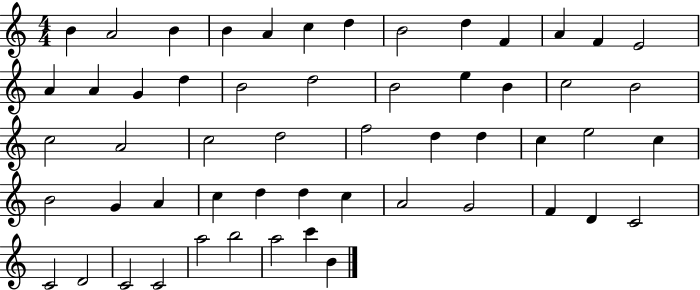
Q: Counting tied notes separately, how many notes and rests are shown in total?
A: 55